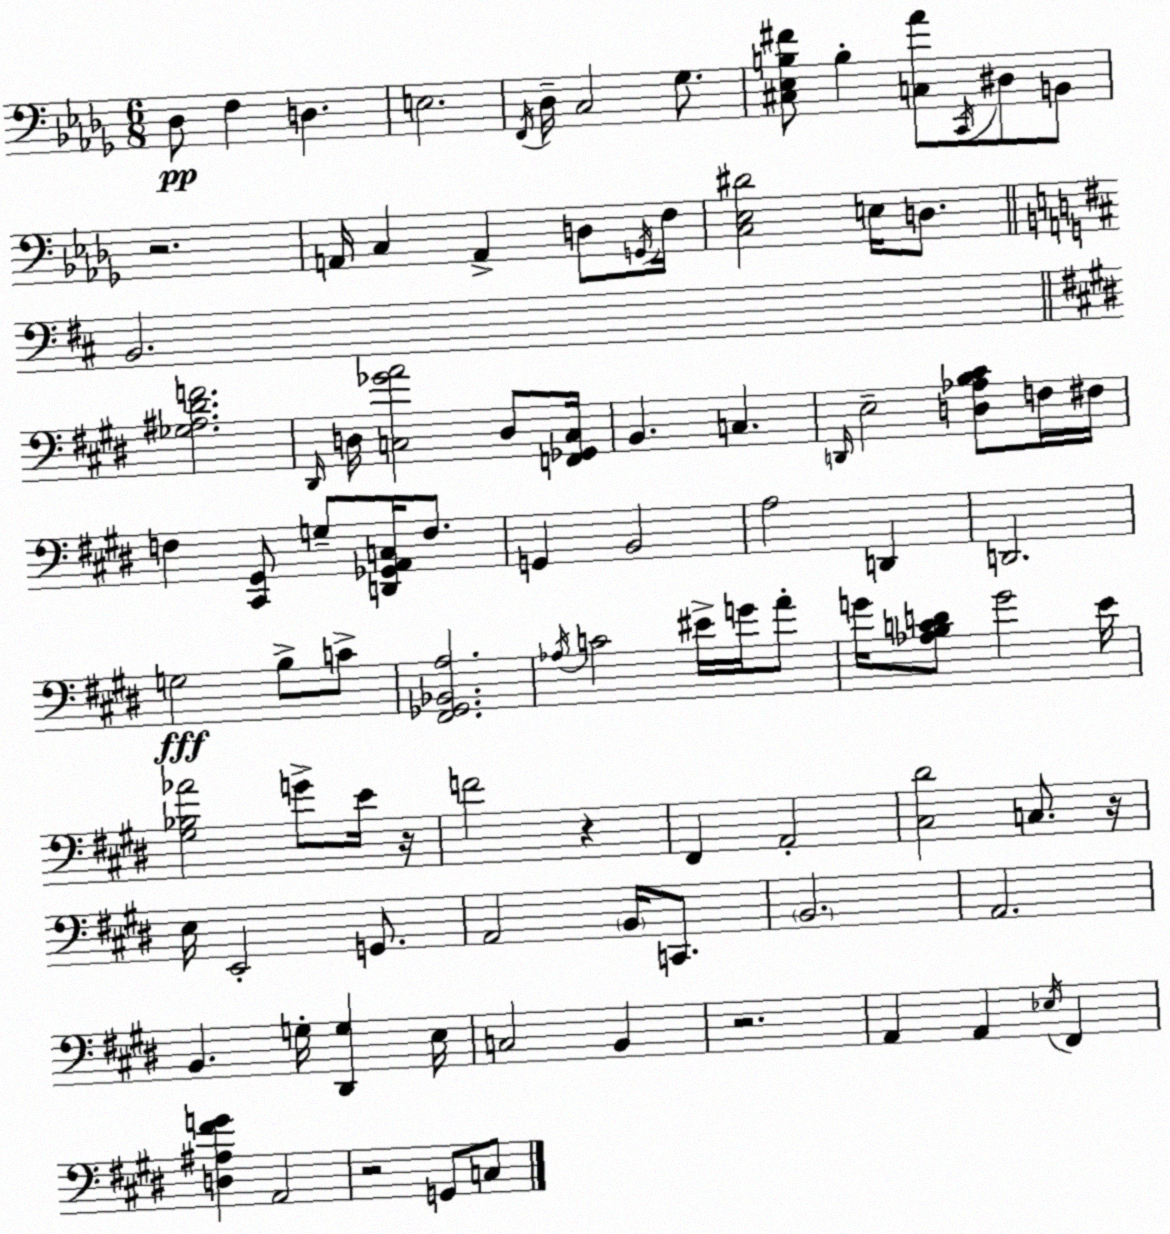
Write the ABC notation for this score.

X:1
T:
M:6/8
L:1/8
K:Bbm clef=bass
!pp!D, F,2 =D,3 | =E,6 | {/F,,/2} !tenuto!D,/2 C,4 G,3/2 | [^C,E,=B,^F] .=B,2 [=C,A] {/=C,,/2} ^D, =B,, |
z6 | =A,,/2 C,2 !accent!=A,,2 =D, {/=G,,/2} F,/2 | [C,E,^D]4 =E,/2 =D,3/2 ||
K:Bm clef=bass
B,,6 ||
K:E clef=bass
[_G,^A,D=F]6 | {D,,/2} =D,/2 [=C,_GA]4 =D, [=F,,_G,,=C,]/2 | B,,3 =C,3 | {=D,,/2} !tenuto!E,4 [=D,_A,B,C] =F,/2 ^F,/2 |
=F,2 [C,,G,,] !tenuto!=G, [=D,,_G,,A,,=C,]/2 =F,3/2 | =G,,2 B,,4 | A,4 =D,,2 | =D,,6 |
!fff!=G,4 !accent!B, !accent!=C | [F,,_G,,_B,,A,]6 | {/_A,/2} =C4 !accent!^E/2 =G/2 .=A | =G/2 [_A,B,=C=D] =G4 E/2 |
[G,_B,_A]4 !accent!=G E/2 z/2 | =F4 z2 | F,,2 .A,,4 | [C,D]4 =C,3/2 z/2 |
E,/2 .E,,4 =G,,3/2 | A,,4 B,,/2 =C,,3/2 | B,,6 | A,,6 |
B,,3 .=G,/2 [D,,=G,]2 E,/2 | =C,4 B,,2 | z6 | A,,2 A,,2 {/_E,/2} F,,2 |
[=D,^A,F=G]2 =A,,4 | z4 =G,, =C, |]